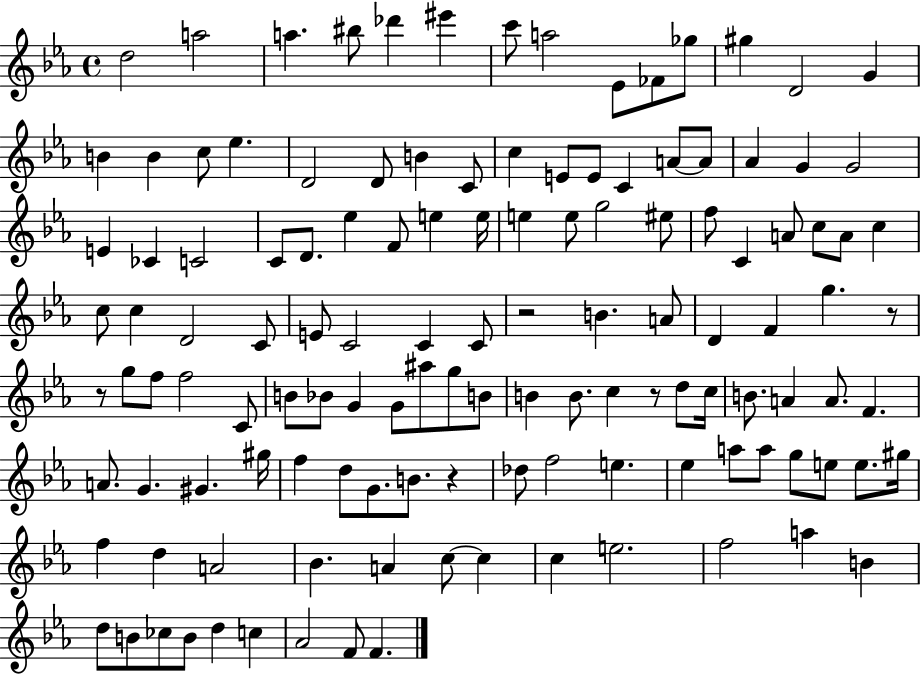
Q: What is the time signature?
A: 4/4